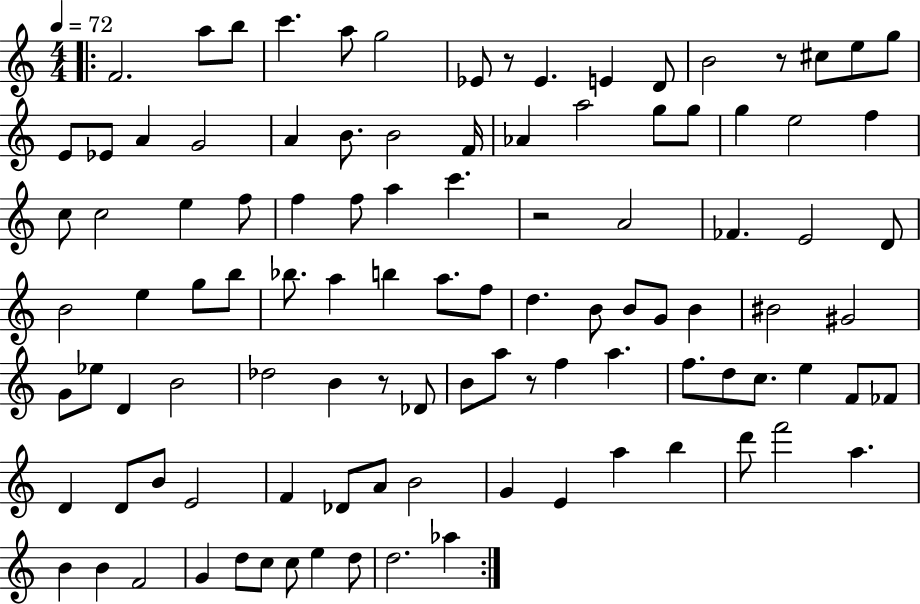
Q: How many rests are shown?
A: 5